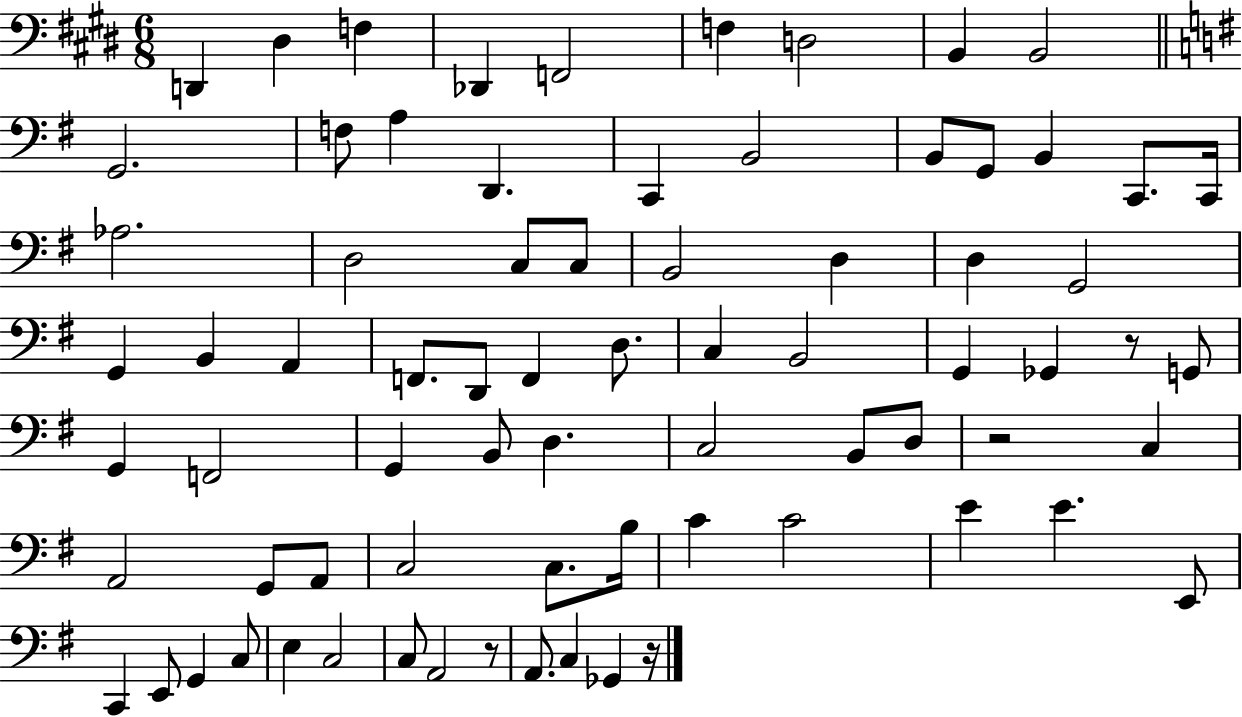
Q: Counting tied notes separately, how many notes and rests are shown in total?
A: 75